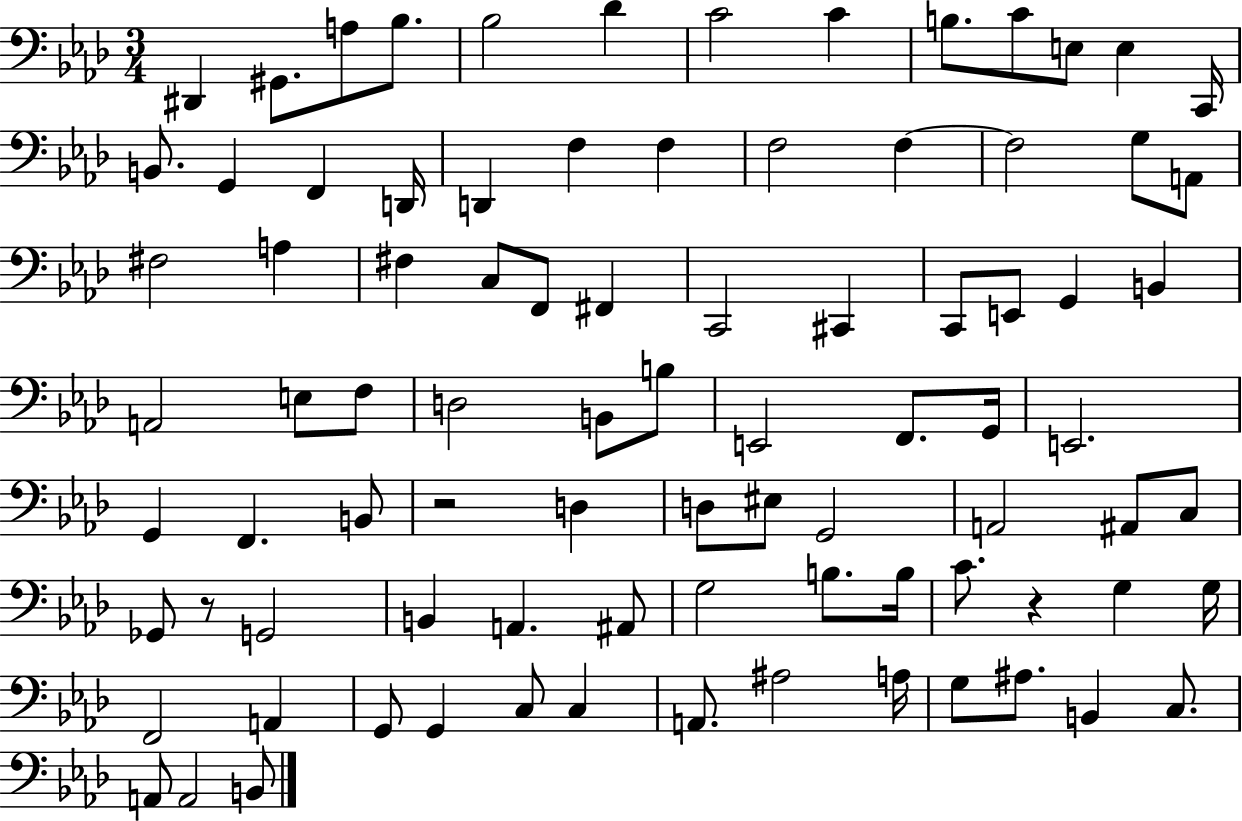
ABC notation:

X:1
T:
M:3/4
L:1/8
K:Ab clef=bass
^D,,2 ^G,,3/2 =A, B,3/2 | B,4 D2 | C4 C2 | =B,3/2 C =E, =E,2 C,,/2 |
=B,,3/2 G,,2 F,,2 =D,,/2 | =D,,2 F,2 F,2 | F,4 F,2- | F,4 G, =A,, |
^F,4 =A,2 | ^F,2 C, =F,, ^F,,2 | C,,4 ^C,,2 | C,, =E,, G,,2 =B,,2 |
=A,,4 =E, F, | =D,4 =B,, =B, | =E,,4 F,,3/2 G,,/2 | =E,,6 |
G,,2 F,,3 =B,, | z4 =D,2 | =D, ^E, G,,4 | =A,,4 ^A,, C, |
_G,, z =G,,4 | =B,,2 =A,,3 ^A,, | G,4 =B,3/2 =B,/2 | C3/2 z2 G,2 G,/2 |
F,,4 =A,,2 | G,, G,,2 C, C,2 | =A,,3/2 ^A,4 =A,/2 | G, ^A,3/2 =B,,2 C,3/2 |
=A,, =A,,4 =B,, |]